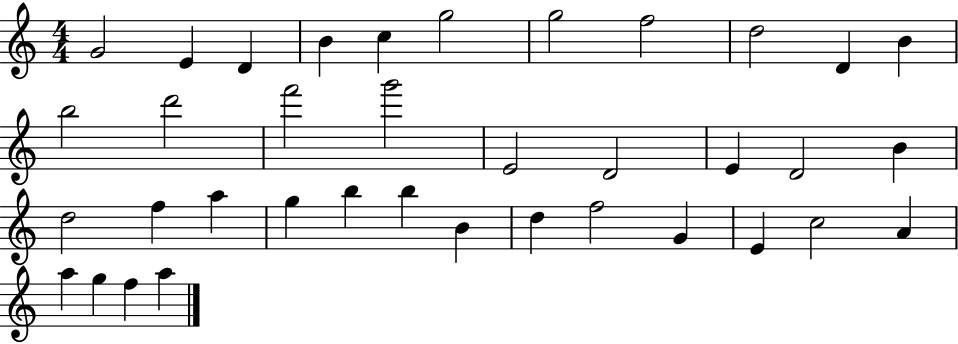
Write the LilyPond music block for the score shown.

{
  \clef treble
  \numericTimeSignature
  \time 4/4
  \key c \major
  g'2 e'4 d'4 | b'4 c''4 g''2 | g''2 f''2 | d''2 d'4 b'4 | \break b''2 d'''2 | f'''2 g'''2 | e'2 d'2 | e'4 d'2 b'4 | \break d''2 f''4 a''4 | g''4 b''4 b''4 b'4 | d''4 f''2 g'4 | e'4 c''2 a'4 | \break a''4 g''4 f''4 a''4 | \bar "|."
}